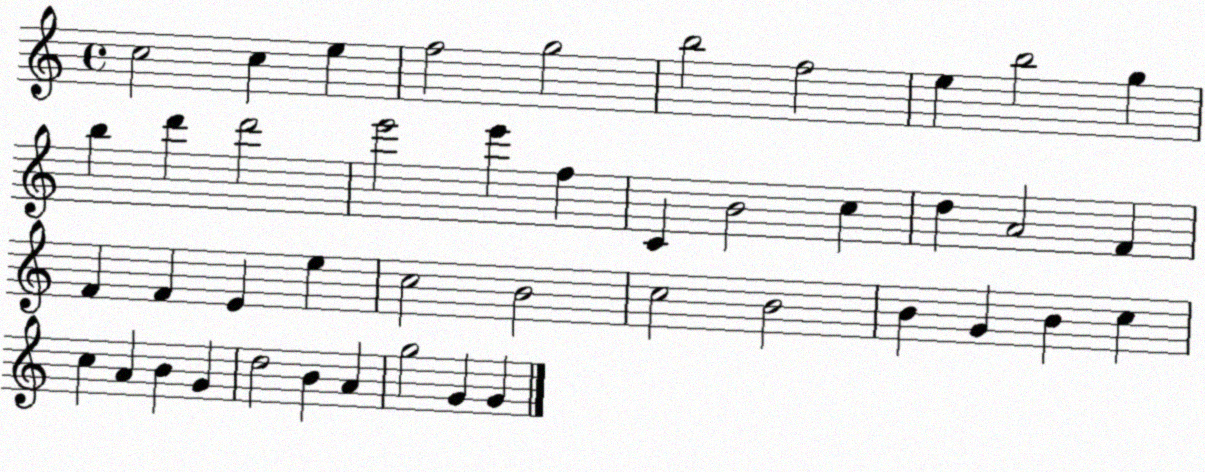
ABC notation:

X:1
T:
M:C
L:1/8
K:C
c4 c2 e2 | f4 g4 | b4 f4 | e2 b4 g2 |
b2 d'2 d'4 | e'4 e'2 f2 | C2 B4 c2 | d2 A4 F2 |
F2 F2 E2 e2 | c4 B4 | c4 B4 | B2 G2 B2 c2 |
c2 A2 B2 G2 | d4 B2 A2 | g4 G2 G2 |]